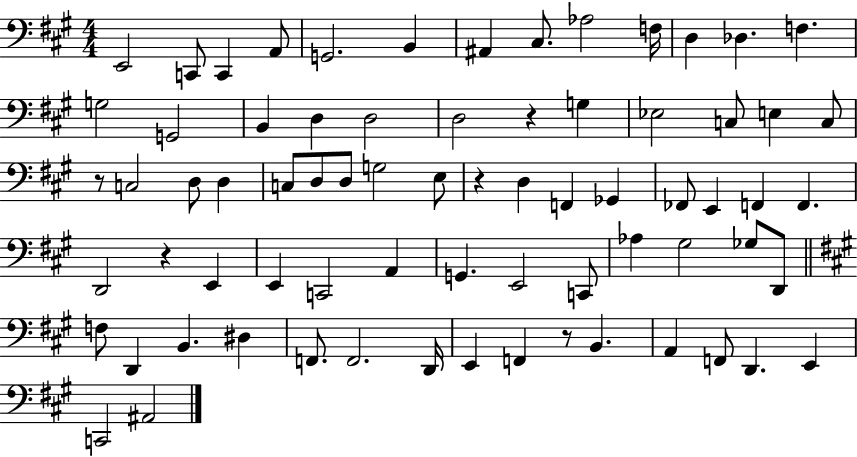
E2/h C2/e C2/q A2/e G2/h. B2/q A#2/q C#3/e. Ab3/h F3/s D3/q Db3/q. F3/q. G3/h G2/h B2/q D3/q D3/h D3/h R/q G3/q Eb3/h C3/e E3/q C3/e R/e C3/h D3/e D3/q C3/e D3/e D3/e G3/h E3/e R/q D3/q F2/q Gb2/q Fb2/e E2/q F2/q F2/q. D2/h R/q E2/q E2/q C2/h A2/q G2/q. E2/h C2/e Ab3/q G#3/h Gb3/e D2/e F3/e D2/q B2/q. D#3/q F2/e. F2/h. D2/s E2/q F2/q R/e B2/q. A2/q F2/e D2/q. E2/q C2/h A#2/h